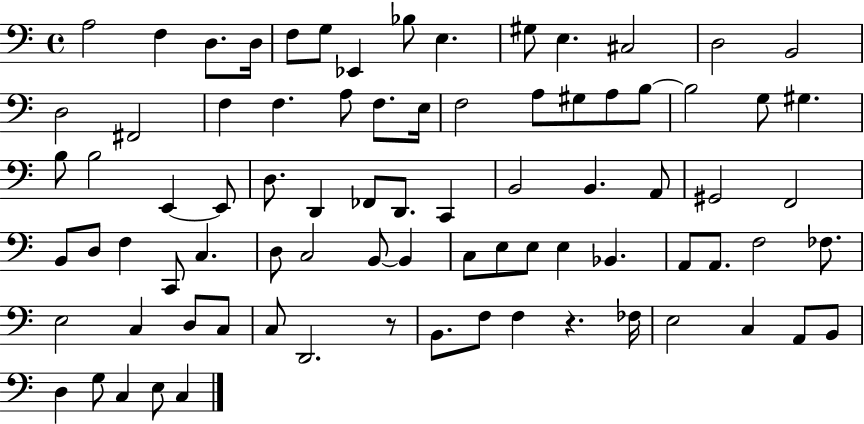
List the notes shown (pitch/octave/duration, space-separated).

A3/h F3/q D3/e. D3/s F3/e G3/e Eb2/q Bb3/e E3/q. G#3/e E3/q. C#3/h D3/h B2/h D3/h F#2/h F3/q F3/q. A3/e F3/e. E3/s F3/h A3/e G#3/e A3/e B3/e B3/h G3/e G#3/q. B3/e B3/h E2/q E2/e D3/e. D2/q Fb2/e D2/e. C2/q B2/h B2/q. A2/e G#2/h F2/h B2/e D3/e F3/q C2/e C3/q. D3/e C3/h B2/e B2/q C3/e E3/e E3/e E3/q Bb2/q. A2/e A2/e. F3/h Fb3/e. E3/h C3/q D3/e C3/e C3/e D2/h. R/e B2/e. F3/e F3/q R/q. Fb3/s E3/h C3/q A2/e B2/e D3/q G3/e C3/q E3/e C3/q